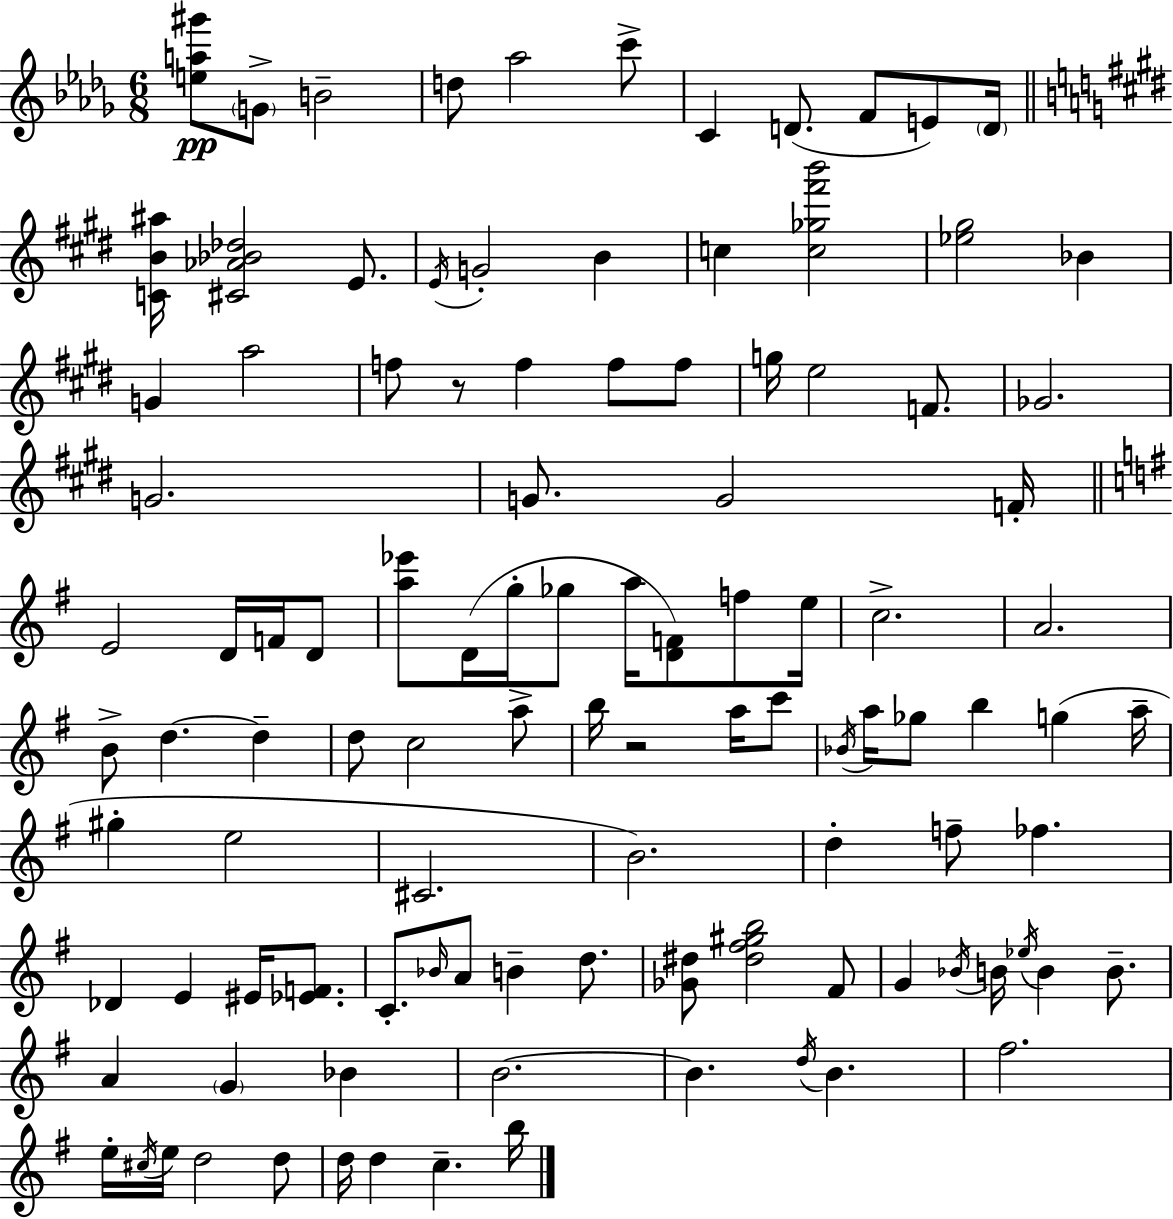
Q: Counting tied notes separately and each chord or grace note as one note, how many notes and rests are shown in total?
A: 108